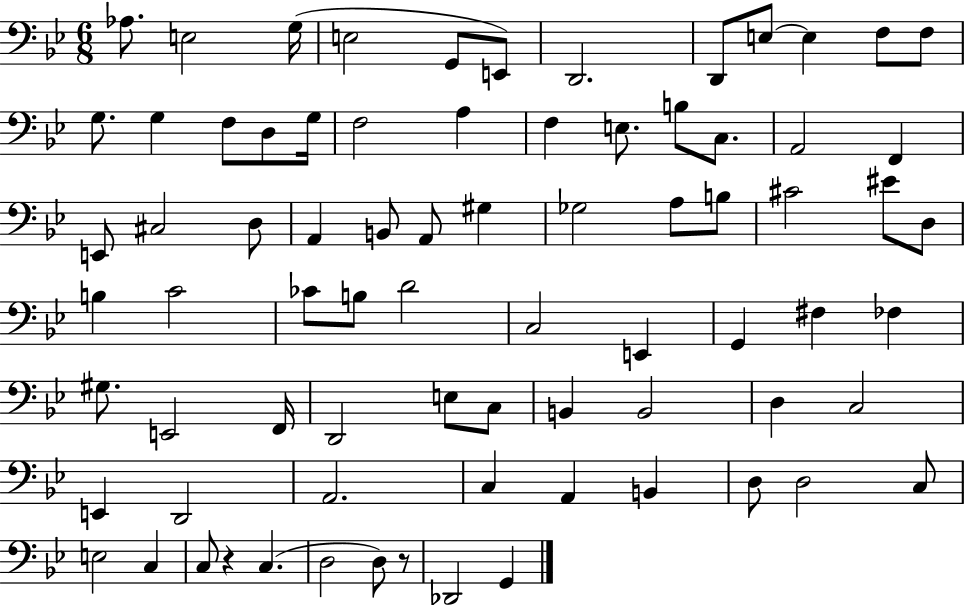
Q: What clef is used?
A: bass